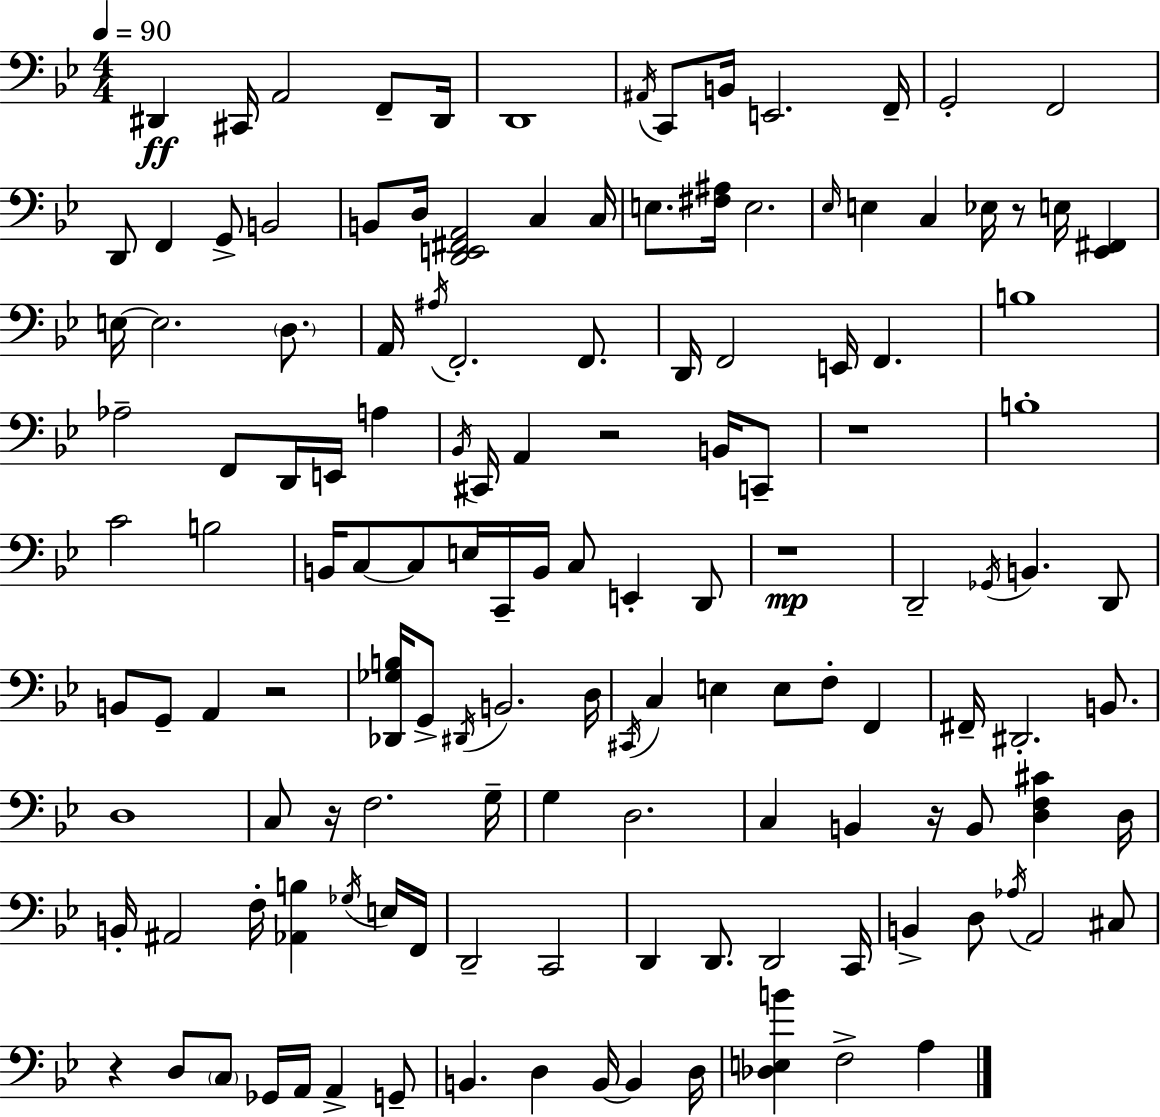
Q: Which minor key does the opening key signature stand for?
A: G minor